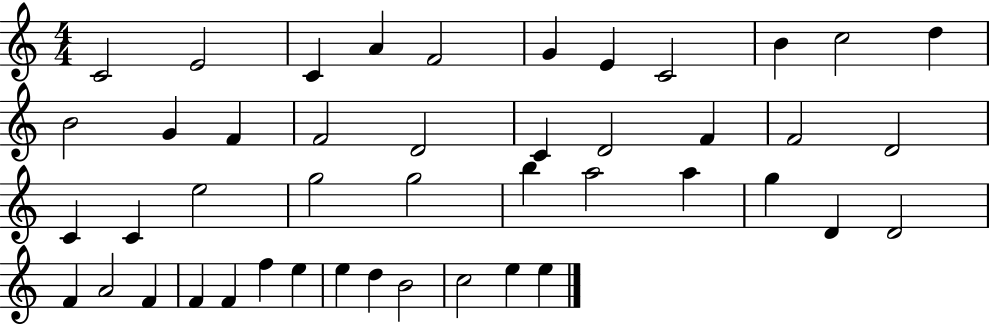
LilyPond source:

{
  \clef treble
  \numericTimeSignature
  \time 4/4
  \key c \major
  c'2 e'2 | c'4 a'4 f'2 | g'4 e'4 c'2 | b'4 c''2 d''4 | \break b'2 g'4 f'4 | f'2 d'2 | c'4 d'2 f'4 | f'2 d'2 | \break c'4 c'4 e''2 | g''2 g''2 | b''4 a''2 a''4 | g''4 d'4 d'2 | \break f'4 a'2 f'4 | f'4 f'4 f''4 e''4 | e''4 d''4 b'2 | c''2 e''4 e''4 | \break \bar "|."
}